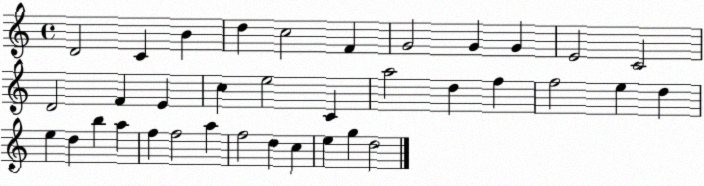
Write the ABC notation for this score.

X:1
T:
M:C
L:1/8
K:C
D4 C2 B2 | d2 c4 F2 | G4 G2 G2 | E4 C4 |
D4 F2 E2 | c2 e4 C2 | a4 d2 f2 | f4 e2 d2 |
e2 d2 b2 a2 | f2 f4 a2 | f4 d2 c2 | e2 g2 d4 |]